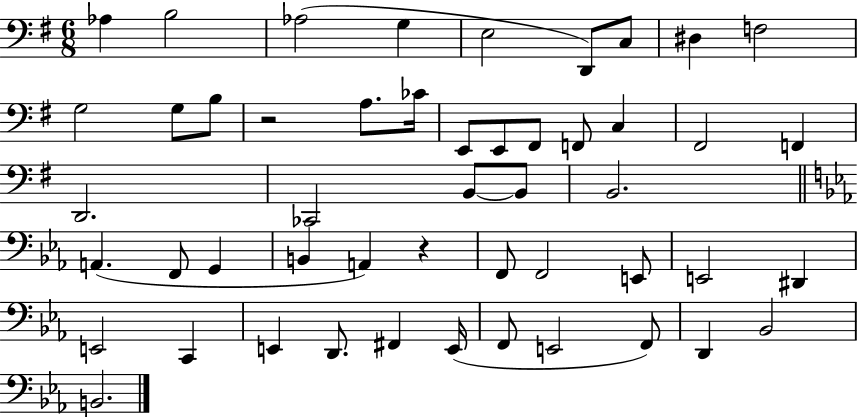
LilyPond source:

{
  \clef bass
  \numericTimeSignature
  \time 6/8
  \key g \major
  aes4 b2 | aes2( g4 | e2 d,8) c8 | dis4 f2 | \break g2 g8 b8 | r2 a8. ces'16 | e,8 e,8 fis,8 f,8 c4 | fis,2 f,4 | \break d,2. | ces,2 b,8~ b,8 | b,2. | \bar "||" \break \key ees \major a,4.( f,8 g,4 | b,4 a,4) r4 | f,8 f,2 e,8 | e,2 dis,4 | \break e,2 c,4 | e,4 d,8. fis,4 e,16( | f,8 e,2 f,8) | d,4 bes,2 | \break b,2. | \bar "|."
}